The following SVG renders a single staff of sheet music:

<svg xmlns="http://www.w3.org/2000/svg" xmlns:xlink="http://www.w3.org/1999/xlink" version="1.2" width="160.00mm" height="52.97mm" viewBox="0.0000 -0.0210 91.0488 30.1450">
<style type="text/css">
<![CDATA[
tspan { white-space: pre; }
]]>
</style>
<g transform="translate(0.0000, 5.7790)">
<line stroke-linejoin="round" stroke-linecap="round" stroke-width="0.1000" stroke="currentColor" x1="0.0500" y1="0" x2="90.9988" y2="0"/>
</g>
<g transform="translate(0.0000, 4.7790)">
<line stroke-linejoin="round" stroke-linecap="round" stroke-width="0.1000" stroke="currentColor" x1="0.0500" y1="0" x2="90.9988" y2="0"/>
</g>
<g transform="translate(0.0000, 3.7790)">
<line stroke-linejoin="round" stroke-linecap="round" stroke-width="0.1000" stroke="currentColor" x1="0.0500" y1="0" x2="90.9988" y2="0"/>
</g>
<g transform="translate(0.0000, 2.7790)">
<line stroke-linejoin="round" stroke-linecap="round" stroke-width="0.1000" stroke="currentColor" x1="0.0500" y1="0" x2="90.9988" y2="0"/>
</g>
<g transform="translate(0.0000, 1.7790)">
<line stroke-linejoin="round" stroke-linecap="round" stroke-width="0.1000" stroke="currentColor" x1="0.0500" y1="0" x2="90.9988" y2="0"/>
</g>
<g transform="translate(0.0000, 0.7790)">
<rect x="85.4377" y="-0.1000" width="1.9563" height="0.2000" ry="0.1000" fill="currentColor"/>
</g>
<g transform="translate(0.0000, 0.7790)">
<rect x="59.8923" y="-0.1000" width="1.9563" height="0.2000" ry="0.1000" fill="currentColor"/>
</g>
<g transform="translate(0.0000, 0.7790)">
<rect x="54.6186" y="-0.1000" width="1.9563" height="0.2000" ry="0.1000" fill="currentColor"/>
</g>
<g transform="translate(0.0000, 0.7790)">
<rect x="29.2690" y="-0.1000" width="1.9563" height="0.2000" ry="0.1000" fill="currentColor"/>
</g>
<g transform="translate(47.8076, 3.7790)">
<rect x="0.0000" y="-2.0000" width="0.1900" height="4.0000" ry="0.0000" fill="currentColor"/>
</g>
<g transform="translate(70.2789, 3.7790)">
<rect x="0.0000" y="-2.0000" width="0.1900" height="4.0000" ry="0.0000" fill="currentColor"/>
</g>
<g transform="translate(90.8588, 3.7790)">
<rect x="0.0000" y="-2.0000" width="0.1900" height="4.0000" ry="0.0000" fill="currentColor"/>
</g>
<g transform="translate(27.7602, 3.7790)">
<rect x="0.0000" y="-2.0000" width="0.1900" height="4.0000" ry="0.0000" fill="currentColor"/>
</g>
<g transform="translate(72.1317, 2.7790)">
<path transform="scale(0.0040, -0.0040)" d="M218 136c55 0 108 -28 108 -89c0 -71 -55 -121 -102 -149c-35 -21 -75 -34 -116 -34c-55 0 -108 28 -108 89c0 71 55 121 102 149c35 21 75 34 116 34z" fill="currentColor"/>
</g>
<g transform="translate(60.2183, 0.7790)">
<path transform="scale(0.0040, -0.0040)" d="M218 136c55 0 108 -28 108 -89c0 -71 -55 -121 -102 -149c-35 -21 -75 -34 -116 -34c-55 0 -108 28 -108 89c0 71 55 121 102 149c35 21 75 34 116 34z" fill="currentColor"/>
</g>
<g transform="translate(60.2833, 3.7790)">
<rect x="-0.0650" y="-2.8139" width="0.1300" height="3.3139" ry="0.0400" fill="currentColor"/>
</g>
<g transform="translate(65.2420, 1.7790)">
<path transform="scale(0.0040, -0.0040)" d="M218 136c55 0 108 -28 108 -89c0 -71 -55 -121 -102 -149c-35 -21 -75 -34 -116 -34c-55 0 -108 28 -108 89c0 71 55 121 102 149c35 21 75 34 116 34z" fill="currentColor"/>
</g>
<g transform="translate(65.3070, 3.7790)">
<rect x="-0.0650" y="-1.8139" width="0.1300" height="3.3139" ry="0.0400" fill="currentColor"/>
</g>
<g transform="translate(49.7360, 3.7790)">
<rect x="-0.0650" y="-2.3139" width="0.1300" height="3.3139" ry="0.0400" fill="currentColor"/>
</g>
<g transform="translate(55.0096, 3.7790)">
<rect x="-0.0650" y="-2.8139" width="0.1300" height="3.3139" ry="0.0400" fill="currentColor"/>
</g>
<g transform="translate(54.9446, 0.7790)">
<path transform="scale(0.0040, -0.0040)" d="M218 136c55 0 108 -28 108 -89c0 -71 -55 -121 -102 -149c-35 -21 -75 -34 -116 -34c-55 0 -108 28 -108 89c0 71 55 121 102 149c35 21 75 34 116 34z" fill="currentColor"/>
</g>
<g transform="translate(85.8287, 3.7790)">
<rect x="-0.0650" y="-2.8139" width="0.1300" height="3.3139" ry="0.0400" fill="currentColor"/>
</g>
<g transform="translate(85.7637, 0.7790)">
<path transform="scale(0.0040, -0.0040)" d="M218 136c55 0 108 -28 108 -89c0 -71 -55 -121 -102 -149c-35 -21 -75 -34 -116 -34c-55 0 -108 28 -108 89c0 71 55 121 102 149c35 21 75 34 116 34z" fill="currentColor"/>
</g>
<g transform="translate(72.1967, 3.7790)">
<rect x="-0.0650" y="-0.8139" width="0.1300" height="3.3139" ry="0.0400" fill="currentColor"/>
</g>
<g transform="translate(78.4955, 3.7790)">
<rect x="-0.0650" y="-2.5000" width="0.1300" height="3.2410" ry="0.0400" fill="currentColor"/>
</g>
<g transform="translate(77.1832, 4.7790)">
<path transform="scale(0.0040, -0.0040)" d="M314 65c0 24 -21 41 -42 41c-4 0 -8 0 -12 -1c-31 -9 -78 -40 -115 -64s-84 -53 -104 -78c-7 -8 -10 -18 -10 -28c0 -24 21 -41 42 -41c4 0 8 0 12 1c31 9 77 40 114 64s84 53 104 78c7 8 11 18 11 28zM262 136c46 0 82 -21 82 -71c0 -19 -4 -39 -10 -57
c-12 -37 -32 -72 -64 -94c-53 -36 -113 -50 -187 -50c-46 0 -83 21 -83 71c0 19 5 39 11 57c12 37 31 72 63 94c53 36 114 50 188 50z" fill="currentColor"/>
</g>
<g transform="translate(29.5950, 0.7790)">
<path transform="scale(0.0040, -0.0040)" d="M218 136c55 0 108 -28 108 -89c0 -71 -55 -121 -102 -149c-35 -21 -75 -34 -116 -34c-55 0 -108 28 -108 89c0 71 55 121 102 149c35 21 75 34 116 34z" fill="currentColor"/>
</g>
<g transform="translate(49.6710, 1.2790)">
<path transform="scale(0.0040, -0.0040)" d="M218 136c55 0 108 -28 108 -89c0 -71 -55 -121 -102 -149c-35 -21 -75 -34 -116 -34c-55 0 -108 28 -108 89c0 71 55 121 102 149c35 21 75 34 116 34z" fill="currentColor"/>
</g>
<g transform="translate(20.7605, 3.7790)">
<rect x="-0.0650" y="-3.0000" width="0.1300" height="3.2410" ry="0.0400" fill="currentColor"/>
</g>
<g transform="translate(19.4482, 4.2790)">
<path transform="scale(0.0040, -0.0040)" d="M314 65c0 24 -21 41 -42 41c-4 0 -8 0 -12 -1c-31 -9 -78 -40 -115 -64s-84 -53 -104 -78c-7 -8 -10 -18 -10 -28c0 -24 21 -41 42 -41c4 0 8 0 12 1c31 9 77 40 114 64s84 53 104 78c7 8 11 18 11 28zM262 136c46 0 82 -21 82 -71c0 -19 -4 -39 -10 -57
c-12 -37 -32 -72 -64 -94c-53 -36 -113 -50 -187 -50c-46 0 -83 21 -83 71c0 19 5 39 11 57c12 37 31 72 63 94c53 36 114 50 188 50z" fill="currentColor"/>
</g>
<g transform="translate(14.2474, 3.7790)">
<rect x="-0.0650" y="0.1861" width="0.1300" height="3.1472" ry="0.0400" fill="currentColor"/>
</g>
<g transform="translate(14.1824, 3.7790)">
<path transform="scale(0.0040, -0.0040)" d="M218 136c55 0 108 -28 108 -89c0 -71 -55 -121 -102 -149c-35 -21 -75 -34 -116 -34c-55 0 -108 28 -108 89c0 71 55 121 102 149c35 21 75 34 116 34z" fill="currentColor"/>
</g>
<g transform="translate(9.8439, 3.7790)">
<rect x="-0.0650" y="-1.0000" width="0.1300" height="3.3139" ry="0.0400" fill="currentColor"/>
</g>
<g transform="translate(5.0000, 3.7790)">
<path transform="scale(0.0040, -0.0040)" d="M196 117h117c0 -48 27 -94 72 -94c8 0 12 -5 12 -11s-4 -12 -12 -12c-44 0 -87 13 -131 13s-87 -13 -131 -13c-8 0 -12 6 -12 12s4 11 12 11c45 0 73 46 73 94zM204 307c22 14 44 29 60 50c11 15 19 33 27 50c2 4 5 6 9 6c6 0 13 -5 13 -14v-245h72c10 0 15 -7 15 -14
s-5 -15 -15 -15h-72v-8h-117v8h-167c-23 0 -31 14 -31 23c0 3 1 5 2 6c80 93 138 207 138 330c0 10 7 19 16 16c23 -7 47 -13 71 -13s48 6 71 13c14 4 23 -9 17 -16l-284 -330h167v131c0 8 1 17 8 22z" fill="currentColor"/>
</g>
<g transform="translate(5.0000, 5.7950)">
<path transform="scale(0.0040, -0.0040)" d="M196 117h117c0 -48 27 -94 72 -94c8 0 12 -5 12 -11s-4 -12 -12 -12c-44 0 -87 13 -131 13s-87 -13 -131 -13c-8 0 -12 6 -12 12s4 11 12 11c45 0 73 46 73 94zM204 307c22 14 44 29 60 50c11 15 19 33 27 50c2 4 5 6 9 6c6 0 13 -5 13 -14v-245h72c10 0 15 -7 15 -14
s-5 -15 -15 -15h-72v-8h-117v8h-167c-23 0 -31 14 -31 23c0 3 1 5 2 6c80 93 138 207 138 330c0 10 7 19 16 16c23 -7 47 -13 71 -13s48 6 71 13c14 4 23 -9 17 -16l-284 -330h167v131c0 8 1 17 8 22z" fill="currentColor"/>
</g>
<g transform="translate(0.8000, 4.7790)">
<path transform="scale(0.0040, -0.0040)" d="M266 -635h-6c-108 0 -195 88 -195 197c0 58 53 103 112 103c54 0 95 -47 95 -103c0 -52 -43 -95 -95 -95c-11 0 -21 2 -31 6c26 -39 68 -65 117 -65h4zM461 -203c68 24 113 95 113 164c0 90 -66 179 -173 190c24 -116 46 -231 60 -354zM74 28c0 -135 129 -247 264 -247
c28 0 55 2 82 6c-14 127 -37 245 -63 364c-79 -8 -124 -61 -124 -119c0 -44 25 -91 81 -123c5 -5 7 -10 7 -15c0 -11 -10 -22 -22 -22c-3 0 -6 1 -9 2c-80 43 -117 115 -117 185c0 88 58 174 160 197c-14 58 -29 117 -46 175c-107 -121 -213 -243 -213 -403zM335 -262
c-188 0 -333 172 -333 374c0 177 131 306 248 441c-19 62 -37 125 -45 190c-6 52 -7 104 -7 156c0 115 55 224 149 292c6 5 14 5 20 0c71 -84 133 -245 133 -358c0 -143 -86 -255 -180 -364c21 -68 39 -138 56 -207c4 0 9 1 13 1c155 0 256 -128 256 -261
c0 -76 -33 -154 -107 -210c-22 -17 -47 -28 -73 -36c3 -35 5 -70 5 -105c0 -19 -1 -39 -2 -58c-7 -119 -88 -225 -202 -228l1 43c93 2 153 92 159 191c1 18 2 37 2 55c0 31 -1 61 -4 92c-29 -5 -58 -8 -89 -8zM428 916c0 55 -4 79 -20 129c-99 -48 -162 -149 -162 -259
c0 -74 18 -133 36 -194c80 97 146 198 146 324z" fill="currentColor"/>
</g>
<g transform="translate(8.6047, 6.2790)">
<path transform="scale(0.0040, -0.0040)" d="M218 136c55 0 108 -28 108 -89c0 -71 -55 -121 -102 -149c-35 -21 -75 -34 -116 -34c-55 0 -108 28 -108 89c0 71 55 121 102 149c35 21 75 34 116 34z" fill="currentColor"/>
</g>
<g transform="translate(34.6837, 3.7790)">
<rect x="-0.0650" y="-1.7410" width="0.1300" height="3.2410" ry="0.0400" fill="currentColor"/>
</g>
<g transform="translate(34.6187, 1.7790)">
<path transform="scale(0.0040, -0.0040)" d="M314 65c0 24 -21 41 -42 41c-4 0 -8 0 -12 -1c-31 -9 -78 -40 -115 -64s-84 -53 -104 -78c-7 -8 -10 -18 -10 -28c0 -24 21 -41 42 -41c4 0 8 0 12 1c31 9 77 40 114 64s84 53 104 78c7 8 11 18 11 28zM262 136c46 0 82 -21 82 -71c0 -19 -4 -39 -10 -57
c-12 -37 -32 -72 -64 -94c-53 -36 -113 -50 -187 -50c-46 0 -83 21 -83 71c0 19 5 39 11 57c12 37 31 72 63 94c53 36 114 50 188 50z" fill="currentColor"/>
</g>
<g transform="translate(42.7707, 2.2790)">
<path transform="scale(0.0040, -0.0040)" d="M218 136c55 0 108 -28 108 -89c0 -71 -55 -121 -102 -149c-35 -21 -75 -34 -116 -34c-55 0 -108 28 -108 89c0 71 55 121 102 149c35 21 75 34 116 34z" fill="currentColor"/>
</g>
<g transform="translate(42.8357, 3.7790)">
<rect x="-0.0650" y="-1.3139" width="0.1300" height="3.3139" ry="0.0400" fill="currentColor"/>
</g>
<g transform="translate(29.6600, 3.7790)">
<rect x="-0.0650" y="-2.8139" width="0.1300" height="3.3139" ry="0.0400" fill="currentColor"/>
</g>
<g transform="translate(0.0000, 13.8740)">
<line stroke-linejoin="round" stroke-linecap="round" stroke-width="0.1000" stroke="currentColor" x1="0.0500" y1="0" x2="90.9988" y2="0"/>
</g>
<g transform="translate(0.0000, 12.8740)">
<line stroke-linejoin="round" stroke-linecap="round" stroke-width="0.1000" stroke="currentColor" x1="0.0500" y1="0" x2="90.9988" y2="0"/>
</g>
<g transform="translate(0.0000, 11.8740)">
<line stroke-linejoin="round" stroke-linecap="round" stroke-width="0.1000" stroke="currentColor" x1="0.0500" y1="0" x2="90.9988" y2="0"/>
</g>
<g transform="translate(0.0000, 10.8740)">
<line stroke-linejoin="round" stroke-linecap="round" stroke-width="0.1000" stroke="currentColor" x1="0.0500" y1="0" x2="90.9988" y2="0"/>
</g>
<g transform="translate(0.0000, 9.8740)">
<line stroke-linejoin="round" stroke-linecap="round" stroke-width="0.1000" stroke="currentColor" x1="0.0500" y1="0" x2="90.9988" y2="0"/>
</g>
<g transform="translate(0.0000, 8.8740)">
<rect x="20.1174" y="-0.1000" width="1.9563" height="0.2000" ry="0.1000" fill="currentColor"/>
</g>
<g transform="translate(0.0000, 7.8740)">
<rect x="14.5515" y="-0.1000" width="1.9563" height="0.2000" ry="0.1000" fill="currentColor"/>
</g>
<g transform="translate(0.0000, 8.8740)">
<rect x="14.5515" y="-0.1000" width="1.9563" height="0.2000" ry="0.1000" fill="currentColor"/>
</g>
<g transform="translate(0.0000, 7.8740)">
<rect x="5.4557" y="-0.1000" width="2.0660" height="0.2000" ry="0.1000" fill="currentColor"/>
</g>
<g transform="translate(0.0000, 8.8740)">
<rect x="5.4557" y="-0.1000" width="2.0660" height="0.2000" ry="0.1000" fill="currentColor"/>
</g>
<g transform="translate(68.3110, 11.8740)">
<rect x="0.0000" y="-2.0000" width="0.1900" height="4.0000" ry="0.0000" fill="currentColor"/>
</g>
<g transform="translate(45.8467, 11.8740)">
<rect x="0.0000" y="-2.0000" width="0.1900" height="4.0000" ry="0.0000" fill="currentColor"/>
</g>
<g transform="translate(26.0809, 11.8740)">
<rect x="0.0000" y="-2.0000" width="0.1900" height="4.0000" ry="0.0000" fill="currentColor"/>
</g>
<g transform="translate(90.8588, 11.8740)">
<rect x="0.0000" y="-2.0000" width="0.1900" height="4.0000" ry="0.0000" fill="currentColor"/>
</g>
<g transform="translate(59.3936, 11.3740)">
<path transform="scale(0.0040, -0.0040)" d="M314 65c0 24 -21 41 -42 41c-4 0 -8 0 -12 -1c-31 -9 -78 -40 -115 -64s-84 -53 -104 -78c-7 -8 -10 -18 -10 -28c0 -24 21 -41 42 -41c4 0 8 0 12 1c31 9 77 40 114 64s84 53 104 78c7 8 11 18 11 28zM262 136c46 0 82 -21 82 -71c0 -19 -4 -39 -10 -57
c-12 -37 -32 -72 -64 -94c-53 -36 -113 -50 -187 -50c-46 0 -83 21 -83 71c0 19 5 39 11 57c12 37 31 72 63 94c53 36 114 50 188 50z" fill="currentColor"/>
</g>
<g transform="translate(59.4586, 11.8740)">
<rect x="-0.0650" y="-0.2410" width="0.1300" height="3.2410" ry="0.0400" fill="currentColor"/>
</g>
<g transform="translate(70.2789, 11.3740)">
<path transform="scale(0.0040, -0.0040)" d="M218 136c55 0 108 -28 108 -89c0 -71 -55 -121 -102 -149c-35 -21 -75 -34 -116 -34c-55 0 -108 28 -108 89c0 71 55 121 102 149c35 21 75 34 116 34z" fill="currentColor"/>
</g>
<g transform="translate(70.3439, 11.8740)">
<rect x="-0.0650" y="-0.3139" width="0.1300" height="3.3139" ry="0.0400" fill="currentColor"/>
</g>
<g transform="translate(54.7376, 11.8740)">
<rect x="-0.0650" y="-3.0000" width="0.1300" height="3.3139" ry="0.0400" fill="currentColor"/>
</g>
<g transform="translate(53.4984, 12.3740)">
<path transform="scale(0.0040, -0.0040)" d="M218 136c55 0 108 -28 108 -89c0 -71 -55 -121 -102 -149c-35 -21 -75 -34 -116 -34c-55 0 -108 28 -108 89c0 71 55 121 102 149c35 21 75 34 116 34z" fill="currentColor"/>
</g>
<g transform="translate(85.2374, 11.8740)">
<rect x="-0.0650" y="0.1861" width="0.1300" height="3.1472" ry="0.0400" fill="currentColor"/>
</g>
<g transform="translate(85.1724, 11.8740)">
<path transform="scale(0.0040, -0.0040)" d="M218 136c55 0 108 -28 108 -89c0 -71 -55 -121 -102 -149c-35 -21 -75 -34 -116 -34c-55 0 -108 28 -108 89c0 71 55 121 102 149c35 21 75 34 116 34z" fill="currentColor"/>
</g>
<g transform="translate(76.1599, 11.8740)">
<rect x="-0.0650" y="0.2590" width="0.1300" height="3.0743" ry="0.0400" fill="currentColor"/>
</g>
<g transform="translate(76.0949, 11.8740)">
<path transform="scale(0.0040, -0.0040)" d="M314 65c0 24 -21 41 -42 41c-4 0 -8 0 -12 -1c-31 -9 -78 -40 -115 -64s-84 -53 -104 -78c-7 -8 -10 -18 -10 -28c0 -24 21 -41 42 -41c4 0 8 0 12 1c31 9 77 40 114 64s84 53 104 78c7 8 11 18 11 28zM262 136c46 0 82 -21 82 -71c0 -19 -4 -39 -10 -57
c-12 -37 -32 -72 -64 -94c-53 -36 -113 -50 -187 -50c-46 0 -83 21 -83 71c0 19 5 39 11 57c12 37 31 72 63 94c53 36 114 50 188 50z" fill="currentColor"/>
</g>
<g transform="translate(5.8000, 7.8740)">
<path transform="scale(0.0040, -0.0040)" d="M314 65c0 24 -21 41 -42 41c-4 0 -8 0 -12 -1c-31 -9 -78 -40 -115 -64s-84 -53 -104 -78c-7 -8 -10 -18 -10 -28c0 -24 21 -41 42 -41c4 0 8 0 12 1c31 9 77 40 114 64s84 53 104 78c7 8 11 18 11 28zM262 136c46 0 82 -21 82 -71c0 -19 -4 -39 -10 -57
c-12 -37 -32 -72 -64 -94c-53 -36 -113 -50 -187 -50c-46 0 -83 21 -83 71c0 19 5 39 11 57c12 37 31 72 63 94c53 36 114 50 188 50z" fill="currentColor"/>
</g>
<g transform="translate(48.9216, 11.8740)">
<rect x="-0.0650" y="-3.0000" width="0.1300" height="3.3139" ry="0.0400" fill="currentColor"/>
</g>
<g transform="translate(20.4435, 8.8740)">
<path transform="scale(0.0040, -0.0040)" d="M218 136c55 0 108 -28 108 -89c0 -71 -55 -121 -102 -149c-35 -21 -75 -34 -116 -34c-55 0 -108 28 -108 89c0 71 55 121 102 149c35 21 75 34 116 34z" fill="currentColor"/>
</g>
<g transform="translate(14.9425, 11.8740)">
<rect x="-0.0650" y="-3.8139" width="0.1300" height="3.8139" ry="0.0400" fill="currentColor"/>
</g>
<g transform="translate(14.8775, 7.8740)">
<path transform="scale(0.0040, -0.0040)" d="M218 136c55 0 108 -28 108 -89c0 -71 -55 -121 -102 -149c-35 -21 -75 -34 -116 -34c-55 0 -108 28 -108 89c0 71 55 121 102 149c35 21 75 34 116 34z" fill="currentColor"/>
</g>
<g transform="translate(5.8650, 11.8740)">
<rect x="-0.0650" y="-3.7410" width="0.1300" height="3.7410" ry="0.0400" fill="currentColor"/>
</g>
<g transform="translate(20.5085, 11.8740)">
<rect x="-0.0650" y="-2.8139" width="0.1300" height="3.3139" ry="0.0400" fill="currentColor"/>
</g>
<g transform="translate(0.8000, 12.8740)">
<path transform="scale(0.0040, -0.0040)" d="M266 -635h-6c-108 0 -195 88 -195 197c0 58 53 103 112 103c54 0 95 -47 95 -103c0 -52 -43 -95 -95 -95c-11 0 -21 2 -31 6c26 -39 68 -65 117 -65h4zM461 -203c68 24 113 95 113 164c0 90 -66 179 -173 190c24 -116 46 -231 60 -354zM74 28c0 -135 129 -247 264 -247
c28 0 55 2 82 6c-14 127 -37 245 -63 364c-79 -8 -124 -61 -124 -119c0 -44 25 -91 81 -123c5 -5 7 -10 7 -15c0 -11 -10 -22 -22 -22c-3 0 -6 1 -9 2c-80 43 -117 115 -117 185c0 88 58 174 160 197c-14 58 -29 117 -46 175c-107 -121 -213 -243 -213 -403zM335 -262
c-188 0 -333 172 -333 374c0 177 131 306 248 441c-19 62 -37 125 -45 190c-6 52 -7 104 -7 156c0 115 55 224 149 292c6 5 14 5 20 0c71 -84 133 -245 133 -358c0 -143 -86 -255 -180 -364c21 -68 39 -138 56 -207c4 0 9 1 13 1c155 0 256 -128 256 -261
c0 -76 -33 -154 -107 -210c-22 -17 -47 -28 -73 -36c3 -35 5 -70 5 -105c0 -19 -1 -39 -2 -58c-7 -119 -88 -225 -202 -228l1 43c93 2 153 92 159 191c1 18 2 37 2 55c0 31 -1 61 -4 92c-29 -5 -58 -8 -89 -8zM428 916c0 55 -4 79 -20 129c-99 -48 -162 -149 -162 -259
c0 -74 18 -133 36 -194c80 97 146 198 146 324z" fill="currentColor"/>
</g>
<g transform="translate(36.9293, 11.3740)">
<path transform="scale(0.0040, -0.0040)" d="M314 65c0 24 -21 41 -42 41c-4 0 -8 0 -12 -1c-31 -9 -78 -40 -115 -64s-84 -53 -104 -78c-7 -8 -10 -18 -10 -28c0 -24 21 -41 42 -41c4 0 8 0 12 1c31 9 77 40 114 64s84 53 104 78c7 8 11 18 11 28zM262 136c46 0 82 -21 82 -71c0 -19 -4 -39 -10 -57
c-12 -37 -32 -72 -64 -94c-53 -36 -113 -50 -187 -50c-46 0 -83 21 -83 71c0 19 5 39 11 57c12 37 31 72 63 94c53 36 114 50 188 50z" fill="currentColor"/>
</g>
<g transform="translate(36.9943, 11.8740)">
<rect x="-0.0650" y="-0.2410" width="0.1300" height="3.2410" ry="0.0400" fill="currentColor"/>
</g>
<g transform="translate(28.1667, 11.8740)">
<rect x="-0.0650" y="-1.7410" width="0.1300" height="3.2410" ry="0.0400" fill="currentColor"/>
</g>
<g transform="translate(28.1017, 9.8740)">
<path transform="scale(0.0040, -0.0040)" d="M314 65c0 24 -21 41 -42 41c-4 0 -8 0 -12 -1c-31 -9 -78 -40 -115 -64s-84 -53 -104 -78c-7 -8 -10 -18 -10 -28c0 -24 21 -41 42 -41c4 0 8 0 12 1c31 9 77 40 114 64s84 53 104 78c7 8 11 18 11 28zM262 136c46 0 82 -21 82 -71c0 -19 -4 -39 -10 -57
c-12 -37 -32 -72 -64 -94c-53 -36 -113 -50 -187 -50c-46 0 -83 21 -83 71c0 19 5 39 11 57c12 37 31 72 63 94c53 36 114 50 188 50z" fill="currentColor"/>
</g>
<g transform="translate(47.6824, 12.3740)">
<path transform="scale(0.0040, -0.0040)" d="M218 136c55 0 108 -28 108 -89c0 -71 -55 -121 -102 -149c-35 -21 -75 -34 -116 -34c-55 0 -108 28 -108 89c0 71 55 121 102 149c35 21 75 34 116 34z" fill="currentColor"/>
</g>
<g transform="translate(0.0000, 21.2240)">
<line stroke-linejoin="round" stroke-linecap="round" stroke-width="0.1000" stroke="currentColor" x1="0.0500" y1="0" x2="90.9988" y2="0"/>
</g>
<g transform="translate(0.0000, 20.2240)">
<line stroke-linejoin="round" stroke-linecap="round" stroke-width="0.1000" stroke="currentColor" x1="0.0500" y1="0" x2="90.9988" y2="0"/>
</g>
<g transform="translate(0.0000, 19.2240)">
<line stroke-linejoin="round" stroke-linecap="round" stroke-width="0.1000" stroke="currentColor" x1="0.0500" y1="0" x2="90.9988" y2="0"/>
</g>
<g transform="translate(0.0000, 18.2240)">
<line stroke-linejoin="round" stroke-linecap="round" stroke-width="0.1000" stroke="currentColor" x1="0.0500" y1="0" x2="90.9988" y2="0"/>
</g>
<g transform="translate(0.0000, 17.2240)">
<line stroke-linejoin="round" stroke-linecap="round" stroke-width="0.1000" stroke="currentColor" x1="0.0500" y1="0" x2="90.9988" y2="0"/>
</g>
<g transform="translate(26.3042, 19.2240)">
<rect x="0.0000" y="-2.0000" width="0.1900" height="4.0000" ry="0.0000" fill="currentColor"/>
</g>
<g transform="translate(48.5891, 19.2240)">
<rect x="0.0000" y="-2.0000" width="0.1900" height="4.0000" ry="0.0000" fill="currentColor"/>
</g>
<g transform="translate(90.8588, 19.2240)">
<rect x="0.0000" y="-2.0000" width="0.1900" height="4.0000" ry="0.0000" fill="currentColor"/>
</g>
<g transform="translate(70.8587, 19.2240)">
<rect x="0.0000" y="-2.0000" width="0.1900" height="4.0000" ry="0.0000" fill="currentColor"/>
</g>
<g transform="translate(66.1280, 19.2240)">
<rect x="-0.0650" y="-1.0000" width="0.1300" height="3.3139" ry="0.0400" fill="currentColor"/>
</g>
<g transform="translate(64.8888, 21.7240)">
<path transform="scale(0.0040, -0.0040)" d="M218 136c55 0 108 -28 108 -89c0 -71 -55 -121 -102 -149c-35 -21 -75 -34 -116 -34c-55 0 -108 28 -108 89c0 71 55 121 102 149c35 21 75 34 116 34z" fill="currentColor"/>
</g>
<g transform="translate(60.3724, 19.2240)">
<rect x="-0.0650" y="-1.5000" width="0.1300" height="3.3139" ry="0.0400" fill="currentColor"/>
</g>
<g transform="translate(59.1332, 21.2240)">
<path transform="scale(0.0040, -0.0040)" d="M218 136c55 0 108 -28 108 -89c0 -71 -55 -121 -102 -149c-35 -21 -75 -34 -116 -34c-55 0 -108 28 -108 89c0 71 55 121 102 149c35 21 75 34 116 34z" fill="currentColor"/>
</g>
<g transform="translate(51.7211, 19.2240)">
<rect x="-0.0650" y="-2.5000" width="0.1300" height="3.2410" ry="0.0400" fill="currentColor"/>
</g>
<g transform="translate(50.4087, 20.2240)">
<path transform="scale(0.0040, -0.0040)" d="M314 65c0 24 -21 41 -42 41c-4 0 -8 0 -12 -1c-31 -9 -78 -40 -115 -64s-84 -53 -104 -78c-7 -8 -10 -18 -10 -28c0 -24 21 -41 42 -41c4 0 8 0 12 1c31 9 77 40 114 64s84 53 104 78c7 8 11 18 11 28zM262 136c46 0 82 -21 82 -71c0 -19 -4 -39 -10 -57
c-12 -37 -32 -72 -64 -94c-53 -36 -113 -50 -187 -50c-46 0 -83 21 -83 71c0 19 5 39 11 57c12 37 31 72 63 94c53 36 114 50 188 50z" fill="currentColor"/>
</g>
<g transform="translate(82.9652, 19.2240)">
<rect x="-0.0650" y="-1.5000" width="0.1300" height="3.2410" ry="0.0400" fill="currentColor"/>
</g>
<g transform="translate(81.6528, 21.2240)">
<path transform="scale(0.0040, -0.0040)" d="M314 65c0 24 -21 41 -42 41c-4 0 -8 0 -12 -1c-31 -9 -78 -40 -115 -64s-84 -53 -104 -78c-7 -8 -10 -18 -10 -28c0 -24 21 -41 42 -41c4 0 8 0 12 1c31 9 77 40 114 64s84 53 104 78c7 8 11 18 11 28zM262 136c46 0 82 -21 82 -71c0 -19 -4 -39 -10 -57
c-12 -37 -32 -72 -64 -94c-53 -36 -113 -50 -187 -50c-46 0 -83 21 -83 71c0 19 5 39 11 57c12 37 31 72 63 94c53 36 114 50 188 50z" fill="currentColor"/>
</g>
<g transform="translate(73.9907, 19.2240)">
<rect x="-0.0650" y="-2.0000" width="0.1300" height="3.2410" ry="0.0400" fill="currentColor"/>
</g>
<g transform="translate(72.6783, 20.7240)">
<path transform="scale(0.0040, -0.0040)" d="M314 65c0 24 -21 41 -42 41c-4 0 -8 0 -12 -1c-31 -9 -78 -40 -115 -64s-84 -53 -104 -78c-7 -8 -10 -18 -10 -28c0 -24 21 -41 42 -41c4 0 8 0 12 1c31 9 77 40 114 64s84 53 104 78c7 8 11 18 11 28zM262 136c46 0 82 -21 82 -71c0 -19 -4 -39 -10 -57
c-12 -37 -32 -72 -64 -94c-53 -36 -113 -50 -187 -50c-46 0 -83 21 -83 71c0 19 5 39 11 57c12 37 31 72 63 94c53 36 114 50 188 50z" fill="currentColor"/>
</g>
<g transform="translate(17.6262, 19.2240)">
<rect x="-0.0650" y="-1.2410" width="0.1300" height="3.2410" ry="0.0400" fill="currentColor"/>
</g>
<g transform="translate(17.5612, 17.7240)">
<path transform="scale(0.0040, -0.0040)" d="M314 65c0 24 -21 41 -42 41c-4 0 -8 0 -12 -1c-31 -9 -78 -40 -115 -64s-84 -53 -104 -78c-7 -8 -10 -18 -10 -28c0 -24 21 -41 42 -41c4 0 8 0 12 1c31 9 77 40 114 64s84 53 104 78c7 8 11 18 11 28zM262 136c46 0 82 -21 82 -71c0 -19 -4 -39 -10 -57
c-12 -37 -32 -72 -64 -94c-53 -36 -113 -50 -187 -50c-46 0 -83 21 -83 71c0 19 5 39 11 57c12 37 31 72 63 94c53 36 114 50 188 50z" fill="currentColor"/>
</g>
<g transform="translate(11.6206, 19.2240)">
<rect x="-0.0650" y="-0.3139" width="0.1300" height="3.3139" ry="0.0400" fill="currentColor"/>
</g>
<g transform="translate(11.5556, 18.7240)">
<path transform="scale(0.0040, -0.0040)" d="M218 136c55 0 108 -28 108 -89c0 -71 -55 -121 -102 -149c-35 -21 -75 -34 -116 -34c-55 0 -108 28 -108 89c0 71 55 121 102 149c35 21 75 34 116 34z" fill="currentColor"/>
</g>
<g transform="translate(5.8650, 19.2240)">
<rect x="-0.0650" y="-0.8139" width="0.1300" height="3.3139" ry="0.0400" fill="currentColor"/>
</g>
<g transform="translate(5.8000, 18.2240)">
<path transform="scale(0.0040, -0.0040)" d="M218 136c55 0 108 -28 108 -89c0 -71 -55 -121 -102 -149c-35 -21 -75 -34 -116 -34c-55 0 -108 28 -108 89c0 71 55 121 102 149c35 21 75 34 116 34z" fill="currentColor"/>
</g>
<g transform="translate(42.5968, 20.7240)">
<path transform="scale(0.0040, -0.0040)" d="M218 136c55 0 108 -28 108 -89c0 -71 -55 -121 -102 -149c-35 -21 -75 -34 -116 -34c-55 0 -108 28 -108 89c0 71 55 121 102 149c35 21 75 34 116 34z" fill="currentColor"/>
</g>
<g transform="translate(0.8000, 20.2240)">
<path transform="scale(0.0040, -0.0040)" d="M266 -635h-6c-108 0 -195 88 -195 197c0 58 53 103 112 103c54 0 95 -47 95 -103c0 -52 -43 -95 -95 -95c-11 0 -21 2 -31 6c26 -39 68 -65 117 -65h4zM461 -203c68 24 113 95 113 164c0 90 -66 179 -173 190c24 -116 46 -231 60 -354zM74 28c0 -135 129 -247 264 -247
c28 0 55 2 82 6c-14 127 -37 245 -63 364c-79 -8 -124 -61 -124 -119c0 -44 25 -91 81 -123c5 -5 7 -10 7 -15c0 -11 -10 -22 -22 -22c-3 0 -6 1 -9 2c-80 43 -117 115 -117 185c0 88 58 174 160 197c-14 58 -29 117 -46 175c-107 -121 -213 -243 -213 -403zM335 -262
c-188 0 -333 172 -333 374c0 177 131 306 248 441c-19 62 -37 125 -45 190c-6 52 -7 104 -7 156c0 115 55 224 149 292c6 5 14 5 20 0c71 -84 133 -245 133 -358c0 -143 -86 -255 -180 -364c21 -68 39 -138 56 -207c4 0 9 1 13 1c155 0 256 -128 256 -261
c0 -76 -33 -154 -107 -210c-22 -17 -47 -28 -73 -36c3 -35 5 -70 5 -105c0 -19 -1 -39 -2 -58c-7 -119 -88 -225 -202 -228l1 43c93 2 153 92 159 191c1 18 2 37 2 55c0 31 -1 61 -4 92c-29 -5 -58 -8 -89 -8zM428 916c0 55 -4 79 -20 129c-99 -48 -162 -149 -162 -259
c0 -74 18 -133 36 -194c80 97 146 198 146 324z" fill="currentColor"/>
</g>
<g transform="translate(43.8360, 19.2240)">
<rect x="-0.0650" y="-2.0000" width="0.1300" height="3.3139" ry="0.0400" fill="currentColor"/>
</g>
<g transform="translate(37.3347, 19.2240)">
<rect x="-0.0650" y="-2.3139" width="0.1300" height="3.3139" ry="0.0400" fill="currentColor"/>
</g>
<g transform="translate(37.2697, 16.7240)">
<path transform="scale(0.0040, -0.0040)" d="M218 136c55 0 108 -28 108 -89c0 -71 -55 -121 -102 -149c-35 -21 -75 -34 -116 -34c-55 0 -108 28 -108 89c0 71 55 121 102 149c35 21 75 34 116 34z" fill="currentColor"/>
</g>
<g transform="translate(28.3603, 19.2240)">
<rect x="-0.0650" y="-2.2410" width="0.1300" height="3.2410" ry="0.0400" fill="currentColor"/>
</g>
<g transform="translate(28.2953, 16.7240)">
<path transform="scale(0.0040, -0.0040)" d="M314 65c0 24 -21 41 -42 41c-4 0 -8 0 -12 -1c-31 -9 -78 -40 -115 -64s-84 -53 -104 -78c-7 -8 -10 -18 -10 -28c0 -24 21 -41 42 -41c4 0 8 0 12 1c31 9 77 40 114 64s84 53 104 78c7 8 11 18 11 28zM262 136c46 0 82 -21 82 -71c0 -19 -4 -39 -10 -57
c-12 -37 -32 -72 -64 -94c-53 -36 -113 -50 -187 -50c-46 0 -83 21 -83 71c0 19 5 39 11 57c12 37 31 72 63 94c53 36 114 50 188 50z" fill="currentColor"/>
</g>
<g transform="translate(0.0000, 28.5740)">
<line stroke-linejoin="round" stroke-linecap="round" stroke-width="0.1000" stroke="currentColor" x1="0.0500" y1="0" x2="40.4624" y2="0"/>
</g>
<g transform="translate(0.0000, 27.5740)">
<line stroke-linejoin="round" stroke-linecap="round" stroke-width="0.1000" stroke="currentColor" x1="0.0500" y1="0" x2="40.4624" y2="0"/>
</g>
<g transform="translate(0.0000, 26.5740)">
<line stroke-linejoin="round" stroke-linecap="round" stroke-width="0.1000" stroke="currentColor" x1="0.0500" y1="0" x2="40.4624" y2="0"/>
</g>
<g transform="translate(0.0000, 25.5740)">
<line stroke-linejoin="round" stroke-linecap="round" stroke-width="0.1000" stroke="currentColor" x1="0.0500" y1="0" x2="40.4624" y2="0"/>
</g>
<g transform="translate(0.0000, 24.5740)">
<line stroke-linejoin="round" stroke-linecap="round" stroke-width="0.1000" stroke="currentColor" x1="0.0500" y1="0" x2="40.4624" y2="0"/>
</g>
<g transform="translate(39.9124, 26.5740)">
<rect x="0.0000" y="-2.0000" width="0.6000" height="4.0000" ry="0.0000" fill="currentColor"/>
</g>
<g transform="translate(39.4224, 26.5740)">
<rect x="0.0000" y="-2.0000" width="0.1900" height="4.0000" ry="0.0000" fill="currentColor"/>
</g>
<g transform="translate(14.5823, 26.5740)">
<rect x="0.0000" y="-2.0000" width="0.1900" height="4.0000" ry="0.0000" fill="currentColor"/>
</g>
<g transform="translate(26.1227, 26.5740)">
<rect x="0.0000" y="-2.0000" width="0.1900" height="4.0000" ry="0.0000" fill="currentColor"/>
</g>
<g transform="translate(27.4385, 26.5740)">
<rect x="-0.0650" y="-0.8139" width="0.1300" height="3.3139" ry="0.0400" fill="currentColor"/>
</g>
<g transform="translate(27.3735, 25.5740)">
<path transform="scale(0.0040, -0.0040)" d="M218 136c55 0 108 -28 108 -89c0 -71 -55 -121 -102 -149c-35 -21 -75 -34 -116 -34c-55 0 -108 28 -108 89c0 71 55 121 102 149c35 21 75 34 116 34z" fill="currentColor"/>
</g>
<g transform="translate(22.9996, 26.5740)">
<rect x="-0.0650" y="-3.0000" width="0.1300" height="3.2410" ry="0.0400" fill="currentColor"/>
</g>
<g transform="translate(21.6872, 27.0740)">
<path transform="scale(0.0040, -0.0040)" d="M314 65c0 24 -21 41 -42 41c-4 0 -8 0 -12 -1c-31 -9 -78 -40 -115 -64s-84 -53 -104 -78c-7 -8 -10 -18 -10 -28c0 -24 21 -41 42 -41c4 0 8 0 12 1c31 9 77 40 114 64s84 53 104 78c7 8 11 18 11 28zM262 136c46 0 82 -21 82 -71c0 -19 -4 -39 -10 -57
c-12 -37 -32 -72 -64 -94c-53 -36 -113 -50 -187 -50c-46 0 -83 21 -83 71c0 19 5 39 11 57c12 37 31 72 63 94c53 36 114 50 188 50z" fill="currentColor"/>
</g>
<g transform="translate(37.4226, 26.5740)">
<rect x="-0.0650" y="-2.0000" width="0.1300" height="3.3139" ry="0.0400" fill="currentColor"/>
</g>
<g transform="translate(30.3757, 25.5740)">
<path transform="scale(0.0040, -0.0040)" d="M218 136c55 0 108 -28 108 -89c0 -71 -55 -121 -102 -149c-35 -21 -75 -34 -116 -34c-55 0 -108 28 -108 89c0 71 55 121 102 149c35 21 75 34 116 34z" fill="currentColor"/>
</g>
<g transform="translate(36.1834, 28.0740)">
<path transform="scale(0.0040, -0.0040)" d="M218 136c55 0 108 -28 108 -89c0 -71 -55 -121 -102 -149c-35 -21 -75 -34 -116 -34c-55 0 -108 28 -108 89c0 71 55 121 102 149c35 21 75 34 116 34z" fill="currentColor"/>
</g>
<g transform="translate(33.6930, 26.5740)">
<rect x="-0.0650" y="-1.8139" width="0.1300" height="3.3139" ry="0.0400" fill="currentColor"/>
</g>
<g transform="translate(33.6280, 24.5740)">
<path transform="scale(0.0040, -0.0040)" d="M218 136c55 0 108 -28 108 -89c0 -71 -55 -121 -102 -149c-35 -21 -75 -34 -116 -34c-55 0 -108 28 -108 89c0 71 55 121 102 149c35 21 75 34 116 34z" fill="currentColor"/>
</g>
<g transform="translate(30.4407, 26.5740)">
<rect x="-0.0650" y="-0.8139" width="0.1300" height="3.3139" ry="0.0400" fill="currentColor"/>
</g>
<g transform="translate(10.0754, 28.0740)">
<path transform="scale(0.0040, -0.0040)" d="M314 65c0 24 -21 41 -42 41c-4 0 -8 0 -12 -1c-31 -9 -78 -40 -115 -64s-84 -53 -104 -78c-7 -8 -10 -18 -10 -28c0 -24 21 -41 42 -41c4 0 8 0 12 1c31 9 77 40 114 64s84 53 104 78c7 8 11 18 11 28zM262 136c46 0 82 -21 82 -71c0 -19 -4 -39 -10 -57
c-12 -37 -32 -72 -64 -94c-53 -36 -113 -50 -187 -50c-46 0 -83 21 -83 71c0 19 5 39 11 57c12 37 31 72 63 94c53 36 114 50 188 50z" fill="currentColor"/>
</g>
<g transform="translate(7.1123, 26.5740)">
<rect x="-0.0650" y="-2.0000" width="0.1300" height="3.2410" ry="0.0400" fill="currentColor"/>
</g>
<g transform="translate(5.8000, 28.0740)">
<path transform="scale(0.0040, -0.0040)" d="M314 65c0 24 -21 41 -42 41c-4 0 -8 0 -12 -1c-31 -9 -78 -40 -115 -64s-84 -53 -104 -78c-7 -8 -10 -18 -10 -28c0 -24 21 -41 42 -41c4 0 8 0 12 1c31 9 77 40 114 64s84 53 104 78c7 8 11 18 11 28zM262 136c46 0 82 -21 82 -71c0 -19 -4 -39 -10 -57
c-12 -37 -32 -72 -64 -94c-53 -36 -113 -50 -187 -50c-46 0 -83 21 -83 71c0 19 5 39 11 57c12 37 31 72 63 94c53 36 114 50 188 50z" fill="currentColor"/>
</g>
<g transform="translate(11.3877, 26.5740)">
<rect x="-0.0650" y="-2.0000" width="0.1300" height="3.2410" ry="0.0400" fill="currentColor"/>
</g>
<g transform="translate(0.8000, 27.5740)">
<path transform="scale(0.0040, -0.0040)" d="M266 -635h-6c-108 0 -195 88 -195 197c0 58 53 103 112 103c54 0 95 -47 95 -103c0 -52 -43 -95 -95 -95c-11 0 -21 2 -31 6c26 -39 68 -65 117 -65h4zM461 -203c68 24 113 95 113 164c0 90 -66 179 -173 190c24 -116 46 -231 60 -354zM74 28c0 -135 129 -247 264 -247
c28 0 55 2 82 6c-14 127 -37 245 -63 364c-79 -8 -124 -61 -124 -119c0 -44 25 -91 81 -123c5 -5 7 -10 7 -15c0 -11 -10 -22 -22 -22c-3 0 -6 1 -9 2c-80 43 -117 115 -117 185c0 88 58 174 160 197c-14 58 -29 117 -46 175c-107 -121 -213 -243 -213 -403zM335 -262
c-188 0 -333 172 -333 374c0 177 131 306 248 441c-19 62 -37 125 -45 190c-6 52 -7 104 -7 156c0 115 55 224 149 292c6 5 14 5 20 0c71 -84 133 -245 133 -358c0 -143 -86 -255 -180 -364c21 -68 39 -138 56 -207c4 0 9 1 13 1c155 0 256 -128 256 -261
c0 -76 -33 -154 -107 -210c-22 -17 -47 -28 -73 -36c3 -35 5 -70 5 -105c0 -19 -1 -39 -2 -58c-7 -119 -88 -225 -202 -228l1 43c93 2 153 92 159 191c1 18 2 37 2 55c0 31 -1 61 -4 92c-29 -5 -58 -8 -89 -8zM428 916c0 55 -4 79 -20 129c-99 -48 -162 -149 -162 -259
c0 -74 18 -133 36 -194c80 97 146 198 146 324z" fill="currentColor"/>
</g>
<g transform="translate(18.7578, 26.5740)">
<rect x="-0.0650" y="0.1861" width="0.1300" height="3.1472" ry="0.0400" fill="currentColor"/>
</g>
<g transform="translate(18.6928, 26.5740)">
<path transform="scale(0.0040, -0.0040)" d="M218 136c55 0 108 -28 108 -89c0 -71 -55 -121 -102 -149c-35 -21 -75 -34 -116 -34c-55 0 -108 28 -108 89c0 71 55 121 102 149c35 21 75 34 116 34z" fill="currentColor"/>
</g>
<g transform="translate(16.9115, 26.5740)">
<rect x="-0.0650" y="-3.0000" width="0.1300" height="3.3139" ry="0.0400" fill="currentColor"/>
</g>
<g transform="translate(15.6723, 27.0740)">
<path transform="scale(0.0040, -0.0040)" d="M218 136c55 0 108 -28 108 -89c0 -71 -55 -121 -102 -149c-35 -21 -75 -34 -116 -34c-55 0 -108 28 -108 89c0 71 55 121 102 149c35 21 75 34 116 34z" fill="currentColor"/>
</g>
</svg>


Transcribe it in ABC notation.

X:1
T:
M:4/4
L:1/8
K:C
D2 B2 A4 | a2 f4 e2 | g2 a2 a2 f2 | d2 G4 a2 |
c'4 c'2 a2 | f4 c4 | A2 A2 c4 | c2 B4 B2 |
d2 c2 e4 | g4 g2 F2 | G4 E2 D2 | F4 E4 |
F4 F4 | A2 B2 A4 | d2 d2 f2 F2 |]